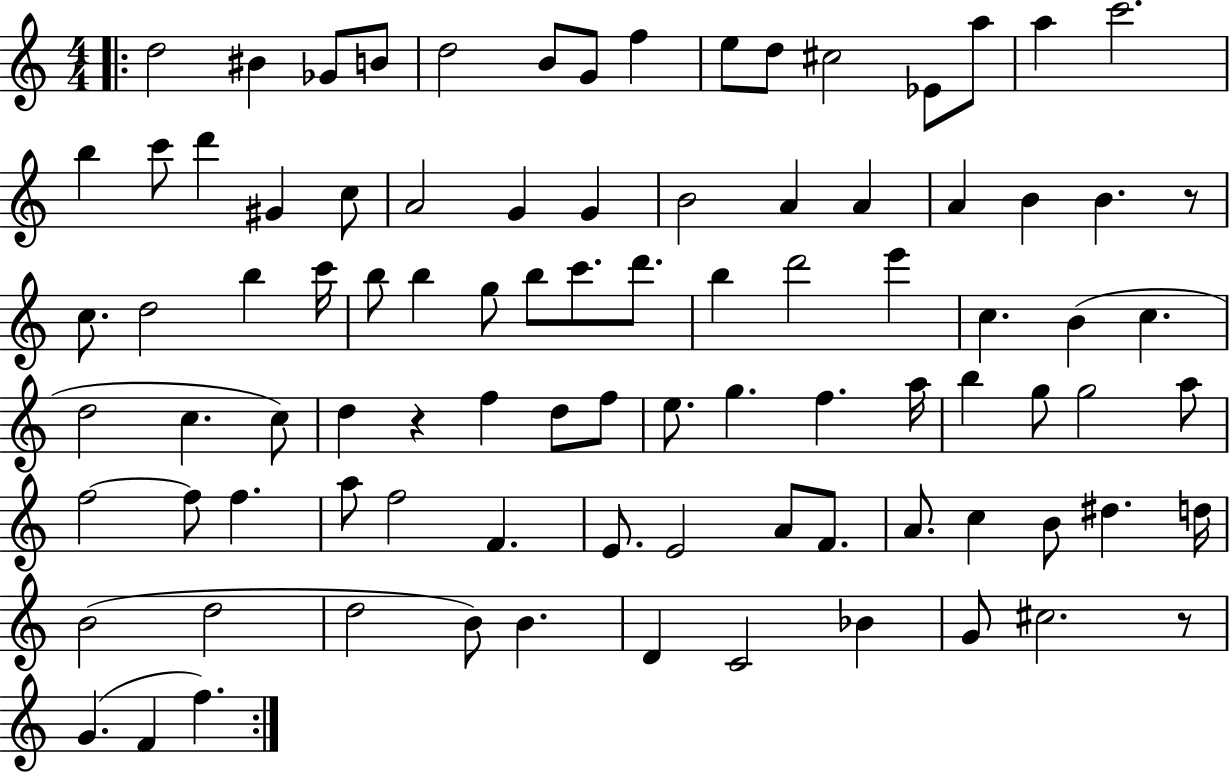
X:1
T:
M:4/4
L:1/8
K:C
|: d4 ^B2 _G =B | d4 B G f2 | e d ^c4 _E a | a2 c'6 |
b2 c' d'2 ^G2 c | A4 G2 G2 | B4 A2 A2 | A2 B2 B3 z |
c3/2 d4 b2 c'/2 | b b2 g b c'3/2 d'3/2 | b2 d'4 e'2 | c3 (B2 c3 |
d4 c3 c) | d2 z2 f2 d f | e3/2 g3 f3 a/2 | b2 g g4 a |
f4- f f3 | a f4 F3 | E3/2 E4 A F3/2 | A3/2 c2 B ^d3 =d/2 |
(B4 d4 | d4 B) B3 | D2 C4 _B2 | G ^c6 z |
(G3 F2 f3) :|